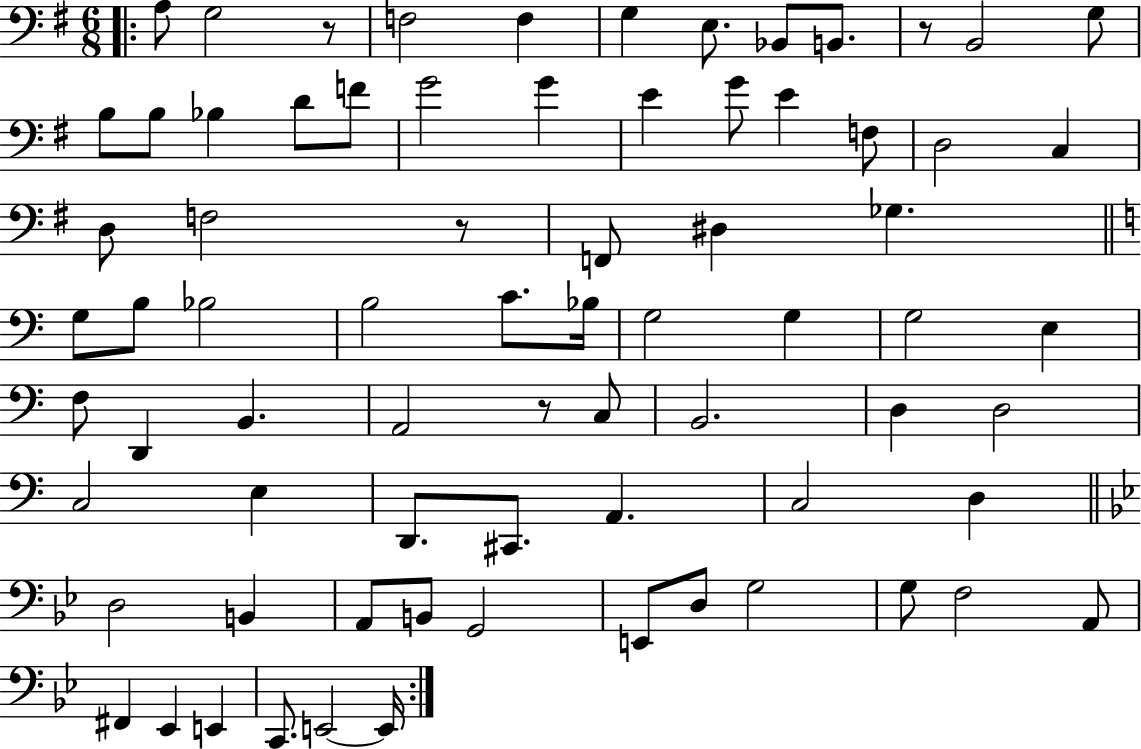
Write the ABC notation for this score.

X:1
T:
M:6/8
L:1/8
K:G clef=bass
|: A, G,4 z | =F,4 =F,2 | G,2 E,3/2 _B,, =B,,3/2 | z B,,4 G, |
B, B, _B,2 D =F | G4 G2 | E2 G E2 =F, | D,4 C,2 |
D, =F,4 z | =F,, ^D,2 _G,3 ||
K:C clef=bass
G, B, _B,4 | B,4 C3/2 _B,/2 | G,4 G,2 | G,4 E,2 |
F, D,,2 B,,3 | A,,4 z C, | B,,6 | D,2 D,4 |
C,4 E,2 | D,,3/2 ^C,,3/2 A,,3 | C,4 D,2 ||
K:Gm clef=bass
D,4 =B,,2 | A,, =B,, G,,4 | =E,, D, G,4 | G, F,4 A,, |
^F,,2 E,,2 =E,,2 | C,,3/2 =E,,4- =E,,/2 :|